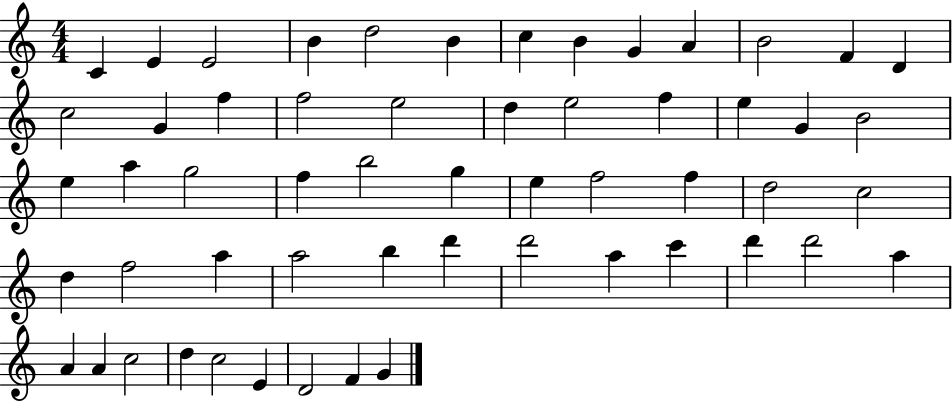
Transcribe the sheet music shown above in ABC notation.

X:1
T:
M:4/4
L:1/8
K:C
C2 E2 E4 | B2 d4 B2 | c2 B2 G2 A2 | B4 F2 D2 |
c4 G2 f2 | f4 e4 | d2 e4 f2 | e2 G2 B4 |
e2 a2 g4 | f2 b4 g2 | e2 f4 f2 | d4 c4 |
d2 f4 a2 | a4 b2 d'2 | d'4 a2 c'2 | d'2 d'4 a2 |
A2 A2 c4 | d2 c4 E2 | D4 F2 G2 |]